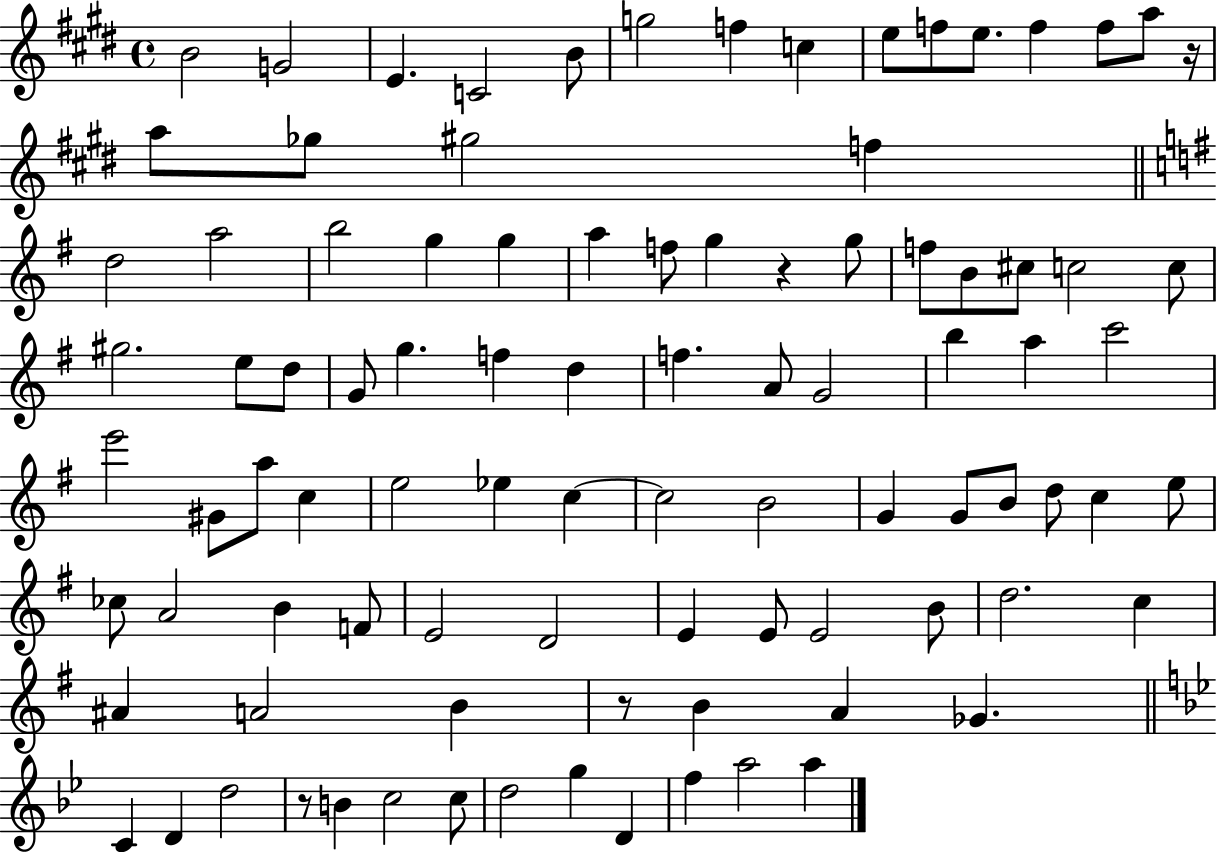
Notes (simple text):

B4/h G4/h E4/q. C4/h B4/e G5/h F5/q C5/q E5/e F5/e E5/e. F5/q F5/e A5/e R/s A5/e Gb5/e G#5/h F5/q D5/h A5/h B5/h G5/q G5/q A5/q F5/e G5/q R/q G5/e F5/e B4/e C#5/e C5/h C5/e G#5/h. E5/e D5/e G4/e G5/q. F5/q D5/q F5/q. A4/e G4/h B5/q A5/q C6/h E6/h G#4/e A5/e C5/q E5/h Eb5/q C5/q C5/h B4/h G4/q G4/e B4/e D5/e C5/q E5/e Cb5/e A4/h B4/q F4/e E4/h D4/h E4/q E4/e E4/h B4/e D5/h. C5/q A#4/q A4/h B4/q R/e B4/q A4/q Gb4/q. C4/q D4/q D5/h R/e B4/q C5/h C5/e D5/h G5/q D4/q F5/q A5/h A5/q